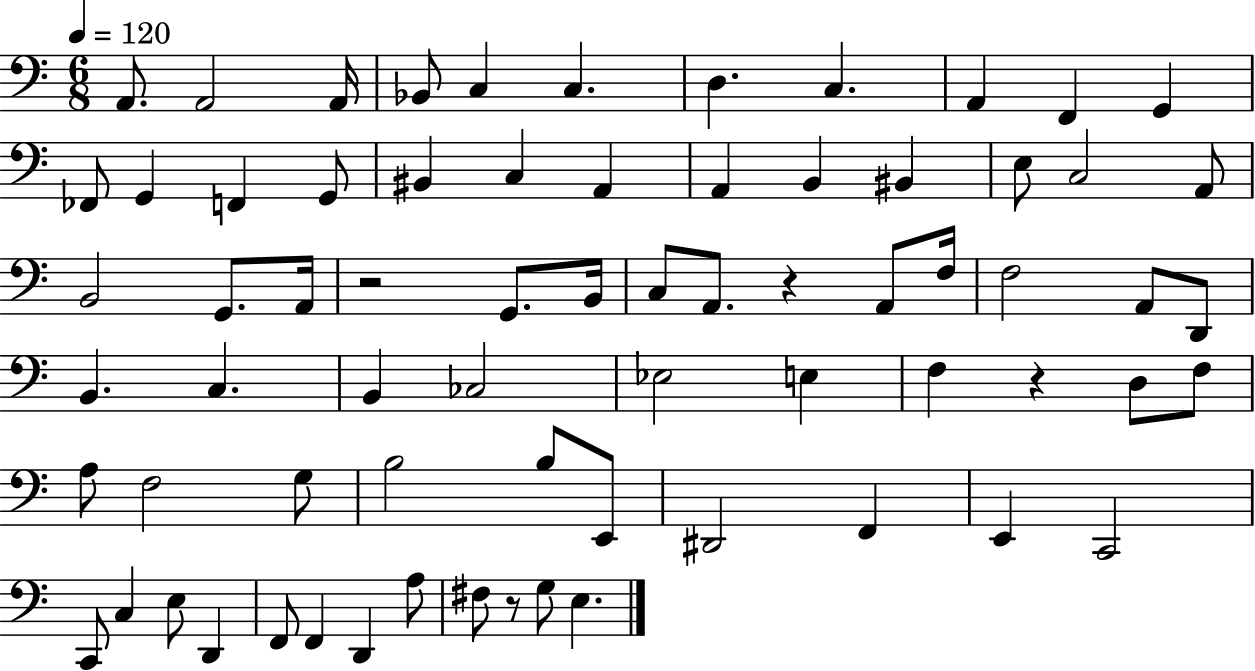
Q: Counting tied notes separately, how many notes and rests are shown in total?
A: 70